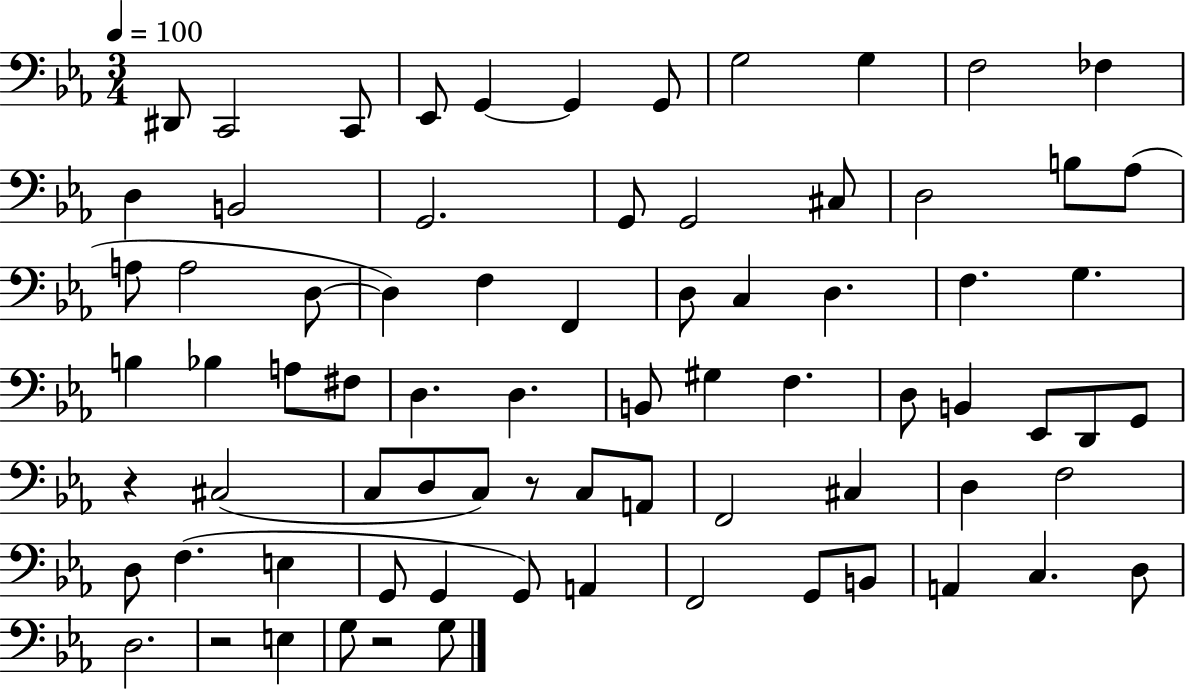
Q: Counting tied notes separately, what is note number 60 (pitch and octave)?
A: G2